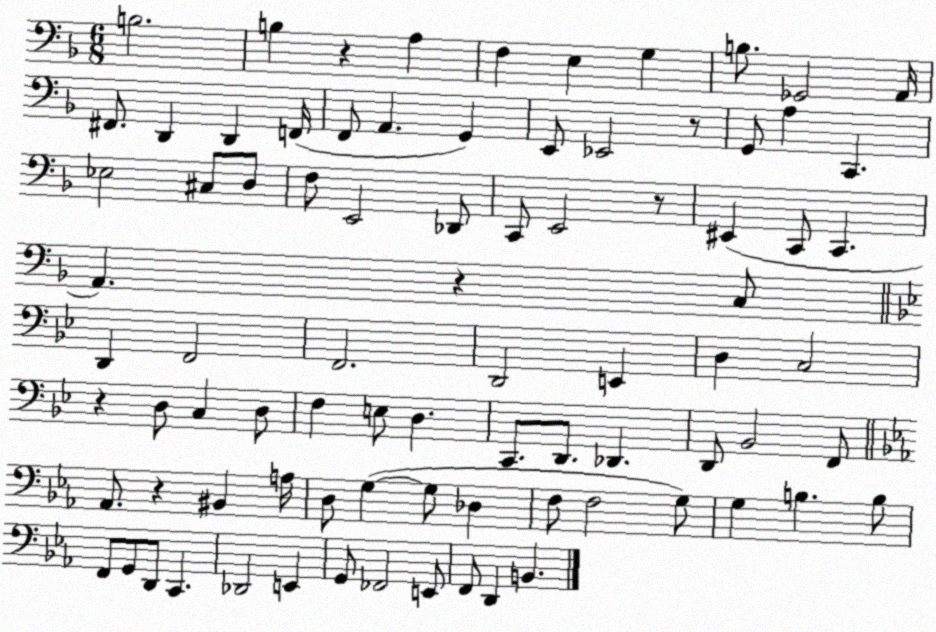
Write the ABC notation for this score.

X:1
T:
M:6/8
L:1/8
K:F clef=bass
=B,6 | =B,2 z2 A,2 | F,2 E,2 G,2 | =B,3/2 _G,,4 A,,/2 |
^F,,3/2 D,,2 D,,2 (=F,,/2 | F,, A,,3 G,,2) | E,, _E,,4 z | G,, A,2 C,,3 |
_E,4 ^C, D, | F, E,,4 _D,, | C,, E,,4 z | (^E,,2 C,, C,,3 |
A,,3) z2 C, ||
K:Gm clef=bass
D,,2 F,,4 | F,,6 | D,,4 =E,,2 | D,2 C,4 |
z2 D, C,2 D, | F,2 =E, D,3 | C,,3/2 D,,3/2 _D,,3 | D,, B,,4 F,, ||
K:Eb clef=bass
A,,3/2 z2 ^B,,2 =A,/2 | D, (G,2- G, _D,2 | F, F,4 G,) | G,2 =B,3 =B, |
F,, G,, D,, C,,3 | _D,,4 =E,,2 | G,, _F,,4 =E,, | F,, D,,2 =B,,3 |]